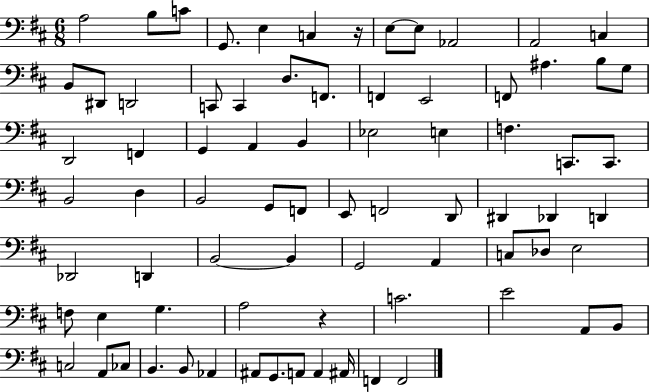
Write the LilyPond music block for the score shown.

{
  \clef bass
  \numericTimeSignature
  \time 6/8
  \key d \major
  a2 b8 c'8 | g,8. e4 c4 r16 | e8~ e8 aes,2 | a,2 c4 | \break b,8 dis,8 d,2 | c,8 c,4 d8. f,8. | f,4 e,2 | f,8 ais4. b8 g8 | \break d,2 f,4 | g,4 a,4 b,4 | ees2 e4 | f4. c,8. c,8. | \break b,2 d4 | b,2 g,8 f,8 | e,8 f,2 d,8 | dis,4 des,4 d,4 | \break des,2 d,4 | b,2~ b,4 | g,2 a,4 | c8 des8 e2 | \break f8 e4 g4. | a2 r4 | c'2. | e'2 a,8 b,8 | \break c2 a,8 ces8 | b,4. b,8 aes,4 | ais,8 g,8. a,8 a,4 ais,16 | f,4 f,2 | \break \bar "|."
}